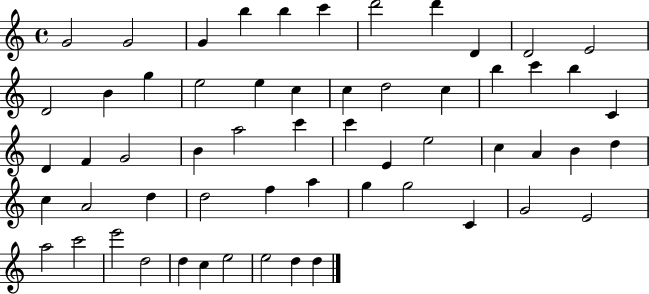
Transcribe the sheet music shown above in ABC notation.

X:1
T:
M:C
L:1/8
K:C
G4 G4 | G2 b2 b2 c'2 | d'4 d'2 D2 | D4 E4 |
D4 B2 g2 | e4 e2 c2 | c2 d4 c2 | b2 c'2 b2 C2 |
D2 F2 G4 | B2 a4 c'2 | c'2 E2 e4 | c2 A2 B2 d2 |
c2 A4 d2 | d4 f2 a2 | g2 g4 C2 | G4 E4 |
a4 c'4 | e'4 d4 | d2 c2 e4 | e4 d2 d2 |]